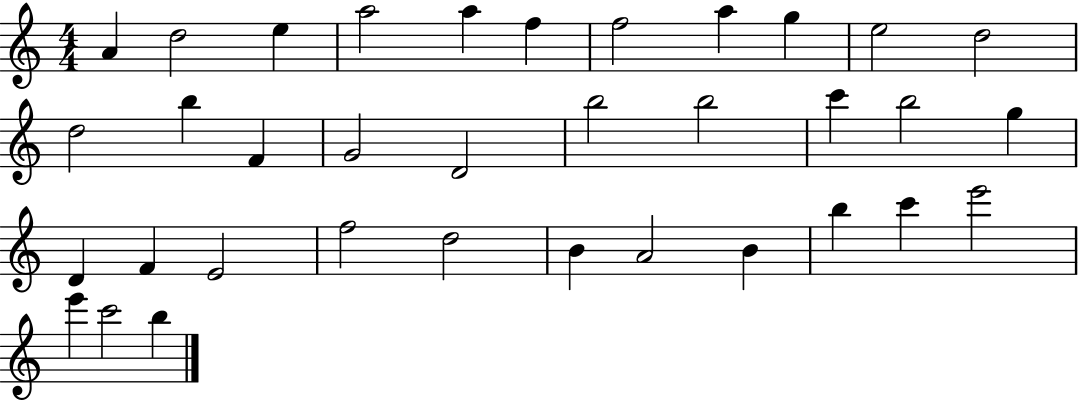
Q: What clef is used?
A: treble